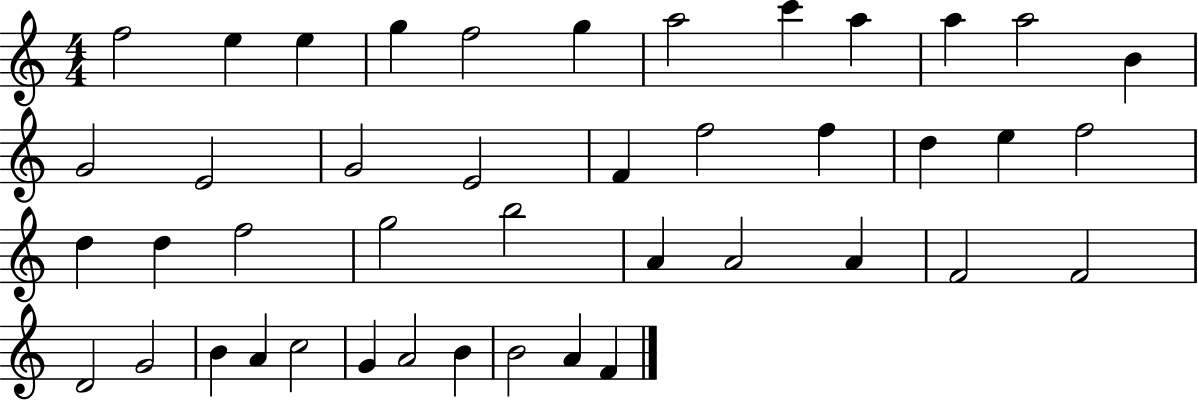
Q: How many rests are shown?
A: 0